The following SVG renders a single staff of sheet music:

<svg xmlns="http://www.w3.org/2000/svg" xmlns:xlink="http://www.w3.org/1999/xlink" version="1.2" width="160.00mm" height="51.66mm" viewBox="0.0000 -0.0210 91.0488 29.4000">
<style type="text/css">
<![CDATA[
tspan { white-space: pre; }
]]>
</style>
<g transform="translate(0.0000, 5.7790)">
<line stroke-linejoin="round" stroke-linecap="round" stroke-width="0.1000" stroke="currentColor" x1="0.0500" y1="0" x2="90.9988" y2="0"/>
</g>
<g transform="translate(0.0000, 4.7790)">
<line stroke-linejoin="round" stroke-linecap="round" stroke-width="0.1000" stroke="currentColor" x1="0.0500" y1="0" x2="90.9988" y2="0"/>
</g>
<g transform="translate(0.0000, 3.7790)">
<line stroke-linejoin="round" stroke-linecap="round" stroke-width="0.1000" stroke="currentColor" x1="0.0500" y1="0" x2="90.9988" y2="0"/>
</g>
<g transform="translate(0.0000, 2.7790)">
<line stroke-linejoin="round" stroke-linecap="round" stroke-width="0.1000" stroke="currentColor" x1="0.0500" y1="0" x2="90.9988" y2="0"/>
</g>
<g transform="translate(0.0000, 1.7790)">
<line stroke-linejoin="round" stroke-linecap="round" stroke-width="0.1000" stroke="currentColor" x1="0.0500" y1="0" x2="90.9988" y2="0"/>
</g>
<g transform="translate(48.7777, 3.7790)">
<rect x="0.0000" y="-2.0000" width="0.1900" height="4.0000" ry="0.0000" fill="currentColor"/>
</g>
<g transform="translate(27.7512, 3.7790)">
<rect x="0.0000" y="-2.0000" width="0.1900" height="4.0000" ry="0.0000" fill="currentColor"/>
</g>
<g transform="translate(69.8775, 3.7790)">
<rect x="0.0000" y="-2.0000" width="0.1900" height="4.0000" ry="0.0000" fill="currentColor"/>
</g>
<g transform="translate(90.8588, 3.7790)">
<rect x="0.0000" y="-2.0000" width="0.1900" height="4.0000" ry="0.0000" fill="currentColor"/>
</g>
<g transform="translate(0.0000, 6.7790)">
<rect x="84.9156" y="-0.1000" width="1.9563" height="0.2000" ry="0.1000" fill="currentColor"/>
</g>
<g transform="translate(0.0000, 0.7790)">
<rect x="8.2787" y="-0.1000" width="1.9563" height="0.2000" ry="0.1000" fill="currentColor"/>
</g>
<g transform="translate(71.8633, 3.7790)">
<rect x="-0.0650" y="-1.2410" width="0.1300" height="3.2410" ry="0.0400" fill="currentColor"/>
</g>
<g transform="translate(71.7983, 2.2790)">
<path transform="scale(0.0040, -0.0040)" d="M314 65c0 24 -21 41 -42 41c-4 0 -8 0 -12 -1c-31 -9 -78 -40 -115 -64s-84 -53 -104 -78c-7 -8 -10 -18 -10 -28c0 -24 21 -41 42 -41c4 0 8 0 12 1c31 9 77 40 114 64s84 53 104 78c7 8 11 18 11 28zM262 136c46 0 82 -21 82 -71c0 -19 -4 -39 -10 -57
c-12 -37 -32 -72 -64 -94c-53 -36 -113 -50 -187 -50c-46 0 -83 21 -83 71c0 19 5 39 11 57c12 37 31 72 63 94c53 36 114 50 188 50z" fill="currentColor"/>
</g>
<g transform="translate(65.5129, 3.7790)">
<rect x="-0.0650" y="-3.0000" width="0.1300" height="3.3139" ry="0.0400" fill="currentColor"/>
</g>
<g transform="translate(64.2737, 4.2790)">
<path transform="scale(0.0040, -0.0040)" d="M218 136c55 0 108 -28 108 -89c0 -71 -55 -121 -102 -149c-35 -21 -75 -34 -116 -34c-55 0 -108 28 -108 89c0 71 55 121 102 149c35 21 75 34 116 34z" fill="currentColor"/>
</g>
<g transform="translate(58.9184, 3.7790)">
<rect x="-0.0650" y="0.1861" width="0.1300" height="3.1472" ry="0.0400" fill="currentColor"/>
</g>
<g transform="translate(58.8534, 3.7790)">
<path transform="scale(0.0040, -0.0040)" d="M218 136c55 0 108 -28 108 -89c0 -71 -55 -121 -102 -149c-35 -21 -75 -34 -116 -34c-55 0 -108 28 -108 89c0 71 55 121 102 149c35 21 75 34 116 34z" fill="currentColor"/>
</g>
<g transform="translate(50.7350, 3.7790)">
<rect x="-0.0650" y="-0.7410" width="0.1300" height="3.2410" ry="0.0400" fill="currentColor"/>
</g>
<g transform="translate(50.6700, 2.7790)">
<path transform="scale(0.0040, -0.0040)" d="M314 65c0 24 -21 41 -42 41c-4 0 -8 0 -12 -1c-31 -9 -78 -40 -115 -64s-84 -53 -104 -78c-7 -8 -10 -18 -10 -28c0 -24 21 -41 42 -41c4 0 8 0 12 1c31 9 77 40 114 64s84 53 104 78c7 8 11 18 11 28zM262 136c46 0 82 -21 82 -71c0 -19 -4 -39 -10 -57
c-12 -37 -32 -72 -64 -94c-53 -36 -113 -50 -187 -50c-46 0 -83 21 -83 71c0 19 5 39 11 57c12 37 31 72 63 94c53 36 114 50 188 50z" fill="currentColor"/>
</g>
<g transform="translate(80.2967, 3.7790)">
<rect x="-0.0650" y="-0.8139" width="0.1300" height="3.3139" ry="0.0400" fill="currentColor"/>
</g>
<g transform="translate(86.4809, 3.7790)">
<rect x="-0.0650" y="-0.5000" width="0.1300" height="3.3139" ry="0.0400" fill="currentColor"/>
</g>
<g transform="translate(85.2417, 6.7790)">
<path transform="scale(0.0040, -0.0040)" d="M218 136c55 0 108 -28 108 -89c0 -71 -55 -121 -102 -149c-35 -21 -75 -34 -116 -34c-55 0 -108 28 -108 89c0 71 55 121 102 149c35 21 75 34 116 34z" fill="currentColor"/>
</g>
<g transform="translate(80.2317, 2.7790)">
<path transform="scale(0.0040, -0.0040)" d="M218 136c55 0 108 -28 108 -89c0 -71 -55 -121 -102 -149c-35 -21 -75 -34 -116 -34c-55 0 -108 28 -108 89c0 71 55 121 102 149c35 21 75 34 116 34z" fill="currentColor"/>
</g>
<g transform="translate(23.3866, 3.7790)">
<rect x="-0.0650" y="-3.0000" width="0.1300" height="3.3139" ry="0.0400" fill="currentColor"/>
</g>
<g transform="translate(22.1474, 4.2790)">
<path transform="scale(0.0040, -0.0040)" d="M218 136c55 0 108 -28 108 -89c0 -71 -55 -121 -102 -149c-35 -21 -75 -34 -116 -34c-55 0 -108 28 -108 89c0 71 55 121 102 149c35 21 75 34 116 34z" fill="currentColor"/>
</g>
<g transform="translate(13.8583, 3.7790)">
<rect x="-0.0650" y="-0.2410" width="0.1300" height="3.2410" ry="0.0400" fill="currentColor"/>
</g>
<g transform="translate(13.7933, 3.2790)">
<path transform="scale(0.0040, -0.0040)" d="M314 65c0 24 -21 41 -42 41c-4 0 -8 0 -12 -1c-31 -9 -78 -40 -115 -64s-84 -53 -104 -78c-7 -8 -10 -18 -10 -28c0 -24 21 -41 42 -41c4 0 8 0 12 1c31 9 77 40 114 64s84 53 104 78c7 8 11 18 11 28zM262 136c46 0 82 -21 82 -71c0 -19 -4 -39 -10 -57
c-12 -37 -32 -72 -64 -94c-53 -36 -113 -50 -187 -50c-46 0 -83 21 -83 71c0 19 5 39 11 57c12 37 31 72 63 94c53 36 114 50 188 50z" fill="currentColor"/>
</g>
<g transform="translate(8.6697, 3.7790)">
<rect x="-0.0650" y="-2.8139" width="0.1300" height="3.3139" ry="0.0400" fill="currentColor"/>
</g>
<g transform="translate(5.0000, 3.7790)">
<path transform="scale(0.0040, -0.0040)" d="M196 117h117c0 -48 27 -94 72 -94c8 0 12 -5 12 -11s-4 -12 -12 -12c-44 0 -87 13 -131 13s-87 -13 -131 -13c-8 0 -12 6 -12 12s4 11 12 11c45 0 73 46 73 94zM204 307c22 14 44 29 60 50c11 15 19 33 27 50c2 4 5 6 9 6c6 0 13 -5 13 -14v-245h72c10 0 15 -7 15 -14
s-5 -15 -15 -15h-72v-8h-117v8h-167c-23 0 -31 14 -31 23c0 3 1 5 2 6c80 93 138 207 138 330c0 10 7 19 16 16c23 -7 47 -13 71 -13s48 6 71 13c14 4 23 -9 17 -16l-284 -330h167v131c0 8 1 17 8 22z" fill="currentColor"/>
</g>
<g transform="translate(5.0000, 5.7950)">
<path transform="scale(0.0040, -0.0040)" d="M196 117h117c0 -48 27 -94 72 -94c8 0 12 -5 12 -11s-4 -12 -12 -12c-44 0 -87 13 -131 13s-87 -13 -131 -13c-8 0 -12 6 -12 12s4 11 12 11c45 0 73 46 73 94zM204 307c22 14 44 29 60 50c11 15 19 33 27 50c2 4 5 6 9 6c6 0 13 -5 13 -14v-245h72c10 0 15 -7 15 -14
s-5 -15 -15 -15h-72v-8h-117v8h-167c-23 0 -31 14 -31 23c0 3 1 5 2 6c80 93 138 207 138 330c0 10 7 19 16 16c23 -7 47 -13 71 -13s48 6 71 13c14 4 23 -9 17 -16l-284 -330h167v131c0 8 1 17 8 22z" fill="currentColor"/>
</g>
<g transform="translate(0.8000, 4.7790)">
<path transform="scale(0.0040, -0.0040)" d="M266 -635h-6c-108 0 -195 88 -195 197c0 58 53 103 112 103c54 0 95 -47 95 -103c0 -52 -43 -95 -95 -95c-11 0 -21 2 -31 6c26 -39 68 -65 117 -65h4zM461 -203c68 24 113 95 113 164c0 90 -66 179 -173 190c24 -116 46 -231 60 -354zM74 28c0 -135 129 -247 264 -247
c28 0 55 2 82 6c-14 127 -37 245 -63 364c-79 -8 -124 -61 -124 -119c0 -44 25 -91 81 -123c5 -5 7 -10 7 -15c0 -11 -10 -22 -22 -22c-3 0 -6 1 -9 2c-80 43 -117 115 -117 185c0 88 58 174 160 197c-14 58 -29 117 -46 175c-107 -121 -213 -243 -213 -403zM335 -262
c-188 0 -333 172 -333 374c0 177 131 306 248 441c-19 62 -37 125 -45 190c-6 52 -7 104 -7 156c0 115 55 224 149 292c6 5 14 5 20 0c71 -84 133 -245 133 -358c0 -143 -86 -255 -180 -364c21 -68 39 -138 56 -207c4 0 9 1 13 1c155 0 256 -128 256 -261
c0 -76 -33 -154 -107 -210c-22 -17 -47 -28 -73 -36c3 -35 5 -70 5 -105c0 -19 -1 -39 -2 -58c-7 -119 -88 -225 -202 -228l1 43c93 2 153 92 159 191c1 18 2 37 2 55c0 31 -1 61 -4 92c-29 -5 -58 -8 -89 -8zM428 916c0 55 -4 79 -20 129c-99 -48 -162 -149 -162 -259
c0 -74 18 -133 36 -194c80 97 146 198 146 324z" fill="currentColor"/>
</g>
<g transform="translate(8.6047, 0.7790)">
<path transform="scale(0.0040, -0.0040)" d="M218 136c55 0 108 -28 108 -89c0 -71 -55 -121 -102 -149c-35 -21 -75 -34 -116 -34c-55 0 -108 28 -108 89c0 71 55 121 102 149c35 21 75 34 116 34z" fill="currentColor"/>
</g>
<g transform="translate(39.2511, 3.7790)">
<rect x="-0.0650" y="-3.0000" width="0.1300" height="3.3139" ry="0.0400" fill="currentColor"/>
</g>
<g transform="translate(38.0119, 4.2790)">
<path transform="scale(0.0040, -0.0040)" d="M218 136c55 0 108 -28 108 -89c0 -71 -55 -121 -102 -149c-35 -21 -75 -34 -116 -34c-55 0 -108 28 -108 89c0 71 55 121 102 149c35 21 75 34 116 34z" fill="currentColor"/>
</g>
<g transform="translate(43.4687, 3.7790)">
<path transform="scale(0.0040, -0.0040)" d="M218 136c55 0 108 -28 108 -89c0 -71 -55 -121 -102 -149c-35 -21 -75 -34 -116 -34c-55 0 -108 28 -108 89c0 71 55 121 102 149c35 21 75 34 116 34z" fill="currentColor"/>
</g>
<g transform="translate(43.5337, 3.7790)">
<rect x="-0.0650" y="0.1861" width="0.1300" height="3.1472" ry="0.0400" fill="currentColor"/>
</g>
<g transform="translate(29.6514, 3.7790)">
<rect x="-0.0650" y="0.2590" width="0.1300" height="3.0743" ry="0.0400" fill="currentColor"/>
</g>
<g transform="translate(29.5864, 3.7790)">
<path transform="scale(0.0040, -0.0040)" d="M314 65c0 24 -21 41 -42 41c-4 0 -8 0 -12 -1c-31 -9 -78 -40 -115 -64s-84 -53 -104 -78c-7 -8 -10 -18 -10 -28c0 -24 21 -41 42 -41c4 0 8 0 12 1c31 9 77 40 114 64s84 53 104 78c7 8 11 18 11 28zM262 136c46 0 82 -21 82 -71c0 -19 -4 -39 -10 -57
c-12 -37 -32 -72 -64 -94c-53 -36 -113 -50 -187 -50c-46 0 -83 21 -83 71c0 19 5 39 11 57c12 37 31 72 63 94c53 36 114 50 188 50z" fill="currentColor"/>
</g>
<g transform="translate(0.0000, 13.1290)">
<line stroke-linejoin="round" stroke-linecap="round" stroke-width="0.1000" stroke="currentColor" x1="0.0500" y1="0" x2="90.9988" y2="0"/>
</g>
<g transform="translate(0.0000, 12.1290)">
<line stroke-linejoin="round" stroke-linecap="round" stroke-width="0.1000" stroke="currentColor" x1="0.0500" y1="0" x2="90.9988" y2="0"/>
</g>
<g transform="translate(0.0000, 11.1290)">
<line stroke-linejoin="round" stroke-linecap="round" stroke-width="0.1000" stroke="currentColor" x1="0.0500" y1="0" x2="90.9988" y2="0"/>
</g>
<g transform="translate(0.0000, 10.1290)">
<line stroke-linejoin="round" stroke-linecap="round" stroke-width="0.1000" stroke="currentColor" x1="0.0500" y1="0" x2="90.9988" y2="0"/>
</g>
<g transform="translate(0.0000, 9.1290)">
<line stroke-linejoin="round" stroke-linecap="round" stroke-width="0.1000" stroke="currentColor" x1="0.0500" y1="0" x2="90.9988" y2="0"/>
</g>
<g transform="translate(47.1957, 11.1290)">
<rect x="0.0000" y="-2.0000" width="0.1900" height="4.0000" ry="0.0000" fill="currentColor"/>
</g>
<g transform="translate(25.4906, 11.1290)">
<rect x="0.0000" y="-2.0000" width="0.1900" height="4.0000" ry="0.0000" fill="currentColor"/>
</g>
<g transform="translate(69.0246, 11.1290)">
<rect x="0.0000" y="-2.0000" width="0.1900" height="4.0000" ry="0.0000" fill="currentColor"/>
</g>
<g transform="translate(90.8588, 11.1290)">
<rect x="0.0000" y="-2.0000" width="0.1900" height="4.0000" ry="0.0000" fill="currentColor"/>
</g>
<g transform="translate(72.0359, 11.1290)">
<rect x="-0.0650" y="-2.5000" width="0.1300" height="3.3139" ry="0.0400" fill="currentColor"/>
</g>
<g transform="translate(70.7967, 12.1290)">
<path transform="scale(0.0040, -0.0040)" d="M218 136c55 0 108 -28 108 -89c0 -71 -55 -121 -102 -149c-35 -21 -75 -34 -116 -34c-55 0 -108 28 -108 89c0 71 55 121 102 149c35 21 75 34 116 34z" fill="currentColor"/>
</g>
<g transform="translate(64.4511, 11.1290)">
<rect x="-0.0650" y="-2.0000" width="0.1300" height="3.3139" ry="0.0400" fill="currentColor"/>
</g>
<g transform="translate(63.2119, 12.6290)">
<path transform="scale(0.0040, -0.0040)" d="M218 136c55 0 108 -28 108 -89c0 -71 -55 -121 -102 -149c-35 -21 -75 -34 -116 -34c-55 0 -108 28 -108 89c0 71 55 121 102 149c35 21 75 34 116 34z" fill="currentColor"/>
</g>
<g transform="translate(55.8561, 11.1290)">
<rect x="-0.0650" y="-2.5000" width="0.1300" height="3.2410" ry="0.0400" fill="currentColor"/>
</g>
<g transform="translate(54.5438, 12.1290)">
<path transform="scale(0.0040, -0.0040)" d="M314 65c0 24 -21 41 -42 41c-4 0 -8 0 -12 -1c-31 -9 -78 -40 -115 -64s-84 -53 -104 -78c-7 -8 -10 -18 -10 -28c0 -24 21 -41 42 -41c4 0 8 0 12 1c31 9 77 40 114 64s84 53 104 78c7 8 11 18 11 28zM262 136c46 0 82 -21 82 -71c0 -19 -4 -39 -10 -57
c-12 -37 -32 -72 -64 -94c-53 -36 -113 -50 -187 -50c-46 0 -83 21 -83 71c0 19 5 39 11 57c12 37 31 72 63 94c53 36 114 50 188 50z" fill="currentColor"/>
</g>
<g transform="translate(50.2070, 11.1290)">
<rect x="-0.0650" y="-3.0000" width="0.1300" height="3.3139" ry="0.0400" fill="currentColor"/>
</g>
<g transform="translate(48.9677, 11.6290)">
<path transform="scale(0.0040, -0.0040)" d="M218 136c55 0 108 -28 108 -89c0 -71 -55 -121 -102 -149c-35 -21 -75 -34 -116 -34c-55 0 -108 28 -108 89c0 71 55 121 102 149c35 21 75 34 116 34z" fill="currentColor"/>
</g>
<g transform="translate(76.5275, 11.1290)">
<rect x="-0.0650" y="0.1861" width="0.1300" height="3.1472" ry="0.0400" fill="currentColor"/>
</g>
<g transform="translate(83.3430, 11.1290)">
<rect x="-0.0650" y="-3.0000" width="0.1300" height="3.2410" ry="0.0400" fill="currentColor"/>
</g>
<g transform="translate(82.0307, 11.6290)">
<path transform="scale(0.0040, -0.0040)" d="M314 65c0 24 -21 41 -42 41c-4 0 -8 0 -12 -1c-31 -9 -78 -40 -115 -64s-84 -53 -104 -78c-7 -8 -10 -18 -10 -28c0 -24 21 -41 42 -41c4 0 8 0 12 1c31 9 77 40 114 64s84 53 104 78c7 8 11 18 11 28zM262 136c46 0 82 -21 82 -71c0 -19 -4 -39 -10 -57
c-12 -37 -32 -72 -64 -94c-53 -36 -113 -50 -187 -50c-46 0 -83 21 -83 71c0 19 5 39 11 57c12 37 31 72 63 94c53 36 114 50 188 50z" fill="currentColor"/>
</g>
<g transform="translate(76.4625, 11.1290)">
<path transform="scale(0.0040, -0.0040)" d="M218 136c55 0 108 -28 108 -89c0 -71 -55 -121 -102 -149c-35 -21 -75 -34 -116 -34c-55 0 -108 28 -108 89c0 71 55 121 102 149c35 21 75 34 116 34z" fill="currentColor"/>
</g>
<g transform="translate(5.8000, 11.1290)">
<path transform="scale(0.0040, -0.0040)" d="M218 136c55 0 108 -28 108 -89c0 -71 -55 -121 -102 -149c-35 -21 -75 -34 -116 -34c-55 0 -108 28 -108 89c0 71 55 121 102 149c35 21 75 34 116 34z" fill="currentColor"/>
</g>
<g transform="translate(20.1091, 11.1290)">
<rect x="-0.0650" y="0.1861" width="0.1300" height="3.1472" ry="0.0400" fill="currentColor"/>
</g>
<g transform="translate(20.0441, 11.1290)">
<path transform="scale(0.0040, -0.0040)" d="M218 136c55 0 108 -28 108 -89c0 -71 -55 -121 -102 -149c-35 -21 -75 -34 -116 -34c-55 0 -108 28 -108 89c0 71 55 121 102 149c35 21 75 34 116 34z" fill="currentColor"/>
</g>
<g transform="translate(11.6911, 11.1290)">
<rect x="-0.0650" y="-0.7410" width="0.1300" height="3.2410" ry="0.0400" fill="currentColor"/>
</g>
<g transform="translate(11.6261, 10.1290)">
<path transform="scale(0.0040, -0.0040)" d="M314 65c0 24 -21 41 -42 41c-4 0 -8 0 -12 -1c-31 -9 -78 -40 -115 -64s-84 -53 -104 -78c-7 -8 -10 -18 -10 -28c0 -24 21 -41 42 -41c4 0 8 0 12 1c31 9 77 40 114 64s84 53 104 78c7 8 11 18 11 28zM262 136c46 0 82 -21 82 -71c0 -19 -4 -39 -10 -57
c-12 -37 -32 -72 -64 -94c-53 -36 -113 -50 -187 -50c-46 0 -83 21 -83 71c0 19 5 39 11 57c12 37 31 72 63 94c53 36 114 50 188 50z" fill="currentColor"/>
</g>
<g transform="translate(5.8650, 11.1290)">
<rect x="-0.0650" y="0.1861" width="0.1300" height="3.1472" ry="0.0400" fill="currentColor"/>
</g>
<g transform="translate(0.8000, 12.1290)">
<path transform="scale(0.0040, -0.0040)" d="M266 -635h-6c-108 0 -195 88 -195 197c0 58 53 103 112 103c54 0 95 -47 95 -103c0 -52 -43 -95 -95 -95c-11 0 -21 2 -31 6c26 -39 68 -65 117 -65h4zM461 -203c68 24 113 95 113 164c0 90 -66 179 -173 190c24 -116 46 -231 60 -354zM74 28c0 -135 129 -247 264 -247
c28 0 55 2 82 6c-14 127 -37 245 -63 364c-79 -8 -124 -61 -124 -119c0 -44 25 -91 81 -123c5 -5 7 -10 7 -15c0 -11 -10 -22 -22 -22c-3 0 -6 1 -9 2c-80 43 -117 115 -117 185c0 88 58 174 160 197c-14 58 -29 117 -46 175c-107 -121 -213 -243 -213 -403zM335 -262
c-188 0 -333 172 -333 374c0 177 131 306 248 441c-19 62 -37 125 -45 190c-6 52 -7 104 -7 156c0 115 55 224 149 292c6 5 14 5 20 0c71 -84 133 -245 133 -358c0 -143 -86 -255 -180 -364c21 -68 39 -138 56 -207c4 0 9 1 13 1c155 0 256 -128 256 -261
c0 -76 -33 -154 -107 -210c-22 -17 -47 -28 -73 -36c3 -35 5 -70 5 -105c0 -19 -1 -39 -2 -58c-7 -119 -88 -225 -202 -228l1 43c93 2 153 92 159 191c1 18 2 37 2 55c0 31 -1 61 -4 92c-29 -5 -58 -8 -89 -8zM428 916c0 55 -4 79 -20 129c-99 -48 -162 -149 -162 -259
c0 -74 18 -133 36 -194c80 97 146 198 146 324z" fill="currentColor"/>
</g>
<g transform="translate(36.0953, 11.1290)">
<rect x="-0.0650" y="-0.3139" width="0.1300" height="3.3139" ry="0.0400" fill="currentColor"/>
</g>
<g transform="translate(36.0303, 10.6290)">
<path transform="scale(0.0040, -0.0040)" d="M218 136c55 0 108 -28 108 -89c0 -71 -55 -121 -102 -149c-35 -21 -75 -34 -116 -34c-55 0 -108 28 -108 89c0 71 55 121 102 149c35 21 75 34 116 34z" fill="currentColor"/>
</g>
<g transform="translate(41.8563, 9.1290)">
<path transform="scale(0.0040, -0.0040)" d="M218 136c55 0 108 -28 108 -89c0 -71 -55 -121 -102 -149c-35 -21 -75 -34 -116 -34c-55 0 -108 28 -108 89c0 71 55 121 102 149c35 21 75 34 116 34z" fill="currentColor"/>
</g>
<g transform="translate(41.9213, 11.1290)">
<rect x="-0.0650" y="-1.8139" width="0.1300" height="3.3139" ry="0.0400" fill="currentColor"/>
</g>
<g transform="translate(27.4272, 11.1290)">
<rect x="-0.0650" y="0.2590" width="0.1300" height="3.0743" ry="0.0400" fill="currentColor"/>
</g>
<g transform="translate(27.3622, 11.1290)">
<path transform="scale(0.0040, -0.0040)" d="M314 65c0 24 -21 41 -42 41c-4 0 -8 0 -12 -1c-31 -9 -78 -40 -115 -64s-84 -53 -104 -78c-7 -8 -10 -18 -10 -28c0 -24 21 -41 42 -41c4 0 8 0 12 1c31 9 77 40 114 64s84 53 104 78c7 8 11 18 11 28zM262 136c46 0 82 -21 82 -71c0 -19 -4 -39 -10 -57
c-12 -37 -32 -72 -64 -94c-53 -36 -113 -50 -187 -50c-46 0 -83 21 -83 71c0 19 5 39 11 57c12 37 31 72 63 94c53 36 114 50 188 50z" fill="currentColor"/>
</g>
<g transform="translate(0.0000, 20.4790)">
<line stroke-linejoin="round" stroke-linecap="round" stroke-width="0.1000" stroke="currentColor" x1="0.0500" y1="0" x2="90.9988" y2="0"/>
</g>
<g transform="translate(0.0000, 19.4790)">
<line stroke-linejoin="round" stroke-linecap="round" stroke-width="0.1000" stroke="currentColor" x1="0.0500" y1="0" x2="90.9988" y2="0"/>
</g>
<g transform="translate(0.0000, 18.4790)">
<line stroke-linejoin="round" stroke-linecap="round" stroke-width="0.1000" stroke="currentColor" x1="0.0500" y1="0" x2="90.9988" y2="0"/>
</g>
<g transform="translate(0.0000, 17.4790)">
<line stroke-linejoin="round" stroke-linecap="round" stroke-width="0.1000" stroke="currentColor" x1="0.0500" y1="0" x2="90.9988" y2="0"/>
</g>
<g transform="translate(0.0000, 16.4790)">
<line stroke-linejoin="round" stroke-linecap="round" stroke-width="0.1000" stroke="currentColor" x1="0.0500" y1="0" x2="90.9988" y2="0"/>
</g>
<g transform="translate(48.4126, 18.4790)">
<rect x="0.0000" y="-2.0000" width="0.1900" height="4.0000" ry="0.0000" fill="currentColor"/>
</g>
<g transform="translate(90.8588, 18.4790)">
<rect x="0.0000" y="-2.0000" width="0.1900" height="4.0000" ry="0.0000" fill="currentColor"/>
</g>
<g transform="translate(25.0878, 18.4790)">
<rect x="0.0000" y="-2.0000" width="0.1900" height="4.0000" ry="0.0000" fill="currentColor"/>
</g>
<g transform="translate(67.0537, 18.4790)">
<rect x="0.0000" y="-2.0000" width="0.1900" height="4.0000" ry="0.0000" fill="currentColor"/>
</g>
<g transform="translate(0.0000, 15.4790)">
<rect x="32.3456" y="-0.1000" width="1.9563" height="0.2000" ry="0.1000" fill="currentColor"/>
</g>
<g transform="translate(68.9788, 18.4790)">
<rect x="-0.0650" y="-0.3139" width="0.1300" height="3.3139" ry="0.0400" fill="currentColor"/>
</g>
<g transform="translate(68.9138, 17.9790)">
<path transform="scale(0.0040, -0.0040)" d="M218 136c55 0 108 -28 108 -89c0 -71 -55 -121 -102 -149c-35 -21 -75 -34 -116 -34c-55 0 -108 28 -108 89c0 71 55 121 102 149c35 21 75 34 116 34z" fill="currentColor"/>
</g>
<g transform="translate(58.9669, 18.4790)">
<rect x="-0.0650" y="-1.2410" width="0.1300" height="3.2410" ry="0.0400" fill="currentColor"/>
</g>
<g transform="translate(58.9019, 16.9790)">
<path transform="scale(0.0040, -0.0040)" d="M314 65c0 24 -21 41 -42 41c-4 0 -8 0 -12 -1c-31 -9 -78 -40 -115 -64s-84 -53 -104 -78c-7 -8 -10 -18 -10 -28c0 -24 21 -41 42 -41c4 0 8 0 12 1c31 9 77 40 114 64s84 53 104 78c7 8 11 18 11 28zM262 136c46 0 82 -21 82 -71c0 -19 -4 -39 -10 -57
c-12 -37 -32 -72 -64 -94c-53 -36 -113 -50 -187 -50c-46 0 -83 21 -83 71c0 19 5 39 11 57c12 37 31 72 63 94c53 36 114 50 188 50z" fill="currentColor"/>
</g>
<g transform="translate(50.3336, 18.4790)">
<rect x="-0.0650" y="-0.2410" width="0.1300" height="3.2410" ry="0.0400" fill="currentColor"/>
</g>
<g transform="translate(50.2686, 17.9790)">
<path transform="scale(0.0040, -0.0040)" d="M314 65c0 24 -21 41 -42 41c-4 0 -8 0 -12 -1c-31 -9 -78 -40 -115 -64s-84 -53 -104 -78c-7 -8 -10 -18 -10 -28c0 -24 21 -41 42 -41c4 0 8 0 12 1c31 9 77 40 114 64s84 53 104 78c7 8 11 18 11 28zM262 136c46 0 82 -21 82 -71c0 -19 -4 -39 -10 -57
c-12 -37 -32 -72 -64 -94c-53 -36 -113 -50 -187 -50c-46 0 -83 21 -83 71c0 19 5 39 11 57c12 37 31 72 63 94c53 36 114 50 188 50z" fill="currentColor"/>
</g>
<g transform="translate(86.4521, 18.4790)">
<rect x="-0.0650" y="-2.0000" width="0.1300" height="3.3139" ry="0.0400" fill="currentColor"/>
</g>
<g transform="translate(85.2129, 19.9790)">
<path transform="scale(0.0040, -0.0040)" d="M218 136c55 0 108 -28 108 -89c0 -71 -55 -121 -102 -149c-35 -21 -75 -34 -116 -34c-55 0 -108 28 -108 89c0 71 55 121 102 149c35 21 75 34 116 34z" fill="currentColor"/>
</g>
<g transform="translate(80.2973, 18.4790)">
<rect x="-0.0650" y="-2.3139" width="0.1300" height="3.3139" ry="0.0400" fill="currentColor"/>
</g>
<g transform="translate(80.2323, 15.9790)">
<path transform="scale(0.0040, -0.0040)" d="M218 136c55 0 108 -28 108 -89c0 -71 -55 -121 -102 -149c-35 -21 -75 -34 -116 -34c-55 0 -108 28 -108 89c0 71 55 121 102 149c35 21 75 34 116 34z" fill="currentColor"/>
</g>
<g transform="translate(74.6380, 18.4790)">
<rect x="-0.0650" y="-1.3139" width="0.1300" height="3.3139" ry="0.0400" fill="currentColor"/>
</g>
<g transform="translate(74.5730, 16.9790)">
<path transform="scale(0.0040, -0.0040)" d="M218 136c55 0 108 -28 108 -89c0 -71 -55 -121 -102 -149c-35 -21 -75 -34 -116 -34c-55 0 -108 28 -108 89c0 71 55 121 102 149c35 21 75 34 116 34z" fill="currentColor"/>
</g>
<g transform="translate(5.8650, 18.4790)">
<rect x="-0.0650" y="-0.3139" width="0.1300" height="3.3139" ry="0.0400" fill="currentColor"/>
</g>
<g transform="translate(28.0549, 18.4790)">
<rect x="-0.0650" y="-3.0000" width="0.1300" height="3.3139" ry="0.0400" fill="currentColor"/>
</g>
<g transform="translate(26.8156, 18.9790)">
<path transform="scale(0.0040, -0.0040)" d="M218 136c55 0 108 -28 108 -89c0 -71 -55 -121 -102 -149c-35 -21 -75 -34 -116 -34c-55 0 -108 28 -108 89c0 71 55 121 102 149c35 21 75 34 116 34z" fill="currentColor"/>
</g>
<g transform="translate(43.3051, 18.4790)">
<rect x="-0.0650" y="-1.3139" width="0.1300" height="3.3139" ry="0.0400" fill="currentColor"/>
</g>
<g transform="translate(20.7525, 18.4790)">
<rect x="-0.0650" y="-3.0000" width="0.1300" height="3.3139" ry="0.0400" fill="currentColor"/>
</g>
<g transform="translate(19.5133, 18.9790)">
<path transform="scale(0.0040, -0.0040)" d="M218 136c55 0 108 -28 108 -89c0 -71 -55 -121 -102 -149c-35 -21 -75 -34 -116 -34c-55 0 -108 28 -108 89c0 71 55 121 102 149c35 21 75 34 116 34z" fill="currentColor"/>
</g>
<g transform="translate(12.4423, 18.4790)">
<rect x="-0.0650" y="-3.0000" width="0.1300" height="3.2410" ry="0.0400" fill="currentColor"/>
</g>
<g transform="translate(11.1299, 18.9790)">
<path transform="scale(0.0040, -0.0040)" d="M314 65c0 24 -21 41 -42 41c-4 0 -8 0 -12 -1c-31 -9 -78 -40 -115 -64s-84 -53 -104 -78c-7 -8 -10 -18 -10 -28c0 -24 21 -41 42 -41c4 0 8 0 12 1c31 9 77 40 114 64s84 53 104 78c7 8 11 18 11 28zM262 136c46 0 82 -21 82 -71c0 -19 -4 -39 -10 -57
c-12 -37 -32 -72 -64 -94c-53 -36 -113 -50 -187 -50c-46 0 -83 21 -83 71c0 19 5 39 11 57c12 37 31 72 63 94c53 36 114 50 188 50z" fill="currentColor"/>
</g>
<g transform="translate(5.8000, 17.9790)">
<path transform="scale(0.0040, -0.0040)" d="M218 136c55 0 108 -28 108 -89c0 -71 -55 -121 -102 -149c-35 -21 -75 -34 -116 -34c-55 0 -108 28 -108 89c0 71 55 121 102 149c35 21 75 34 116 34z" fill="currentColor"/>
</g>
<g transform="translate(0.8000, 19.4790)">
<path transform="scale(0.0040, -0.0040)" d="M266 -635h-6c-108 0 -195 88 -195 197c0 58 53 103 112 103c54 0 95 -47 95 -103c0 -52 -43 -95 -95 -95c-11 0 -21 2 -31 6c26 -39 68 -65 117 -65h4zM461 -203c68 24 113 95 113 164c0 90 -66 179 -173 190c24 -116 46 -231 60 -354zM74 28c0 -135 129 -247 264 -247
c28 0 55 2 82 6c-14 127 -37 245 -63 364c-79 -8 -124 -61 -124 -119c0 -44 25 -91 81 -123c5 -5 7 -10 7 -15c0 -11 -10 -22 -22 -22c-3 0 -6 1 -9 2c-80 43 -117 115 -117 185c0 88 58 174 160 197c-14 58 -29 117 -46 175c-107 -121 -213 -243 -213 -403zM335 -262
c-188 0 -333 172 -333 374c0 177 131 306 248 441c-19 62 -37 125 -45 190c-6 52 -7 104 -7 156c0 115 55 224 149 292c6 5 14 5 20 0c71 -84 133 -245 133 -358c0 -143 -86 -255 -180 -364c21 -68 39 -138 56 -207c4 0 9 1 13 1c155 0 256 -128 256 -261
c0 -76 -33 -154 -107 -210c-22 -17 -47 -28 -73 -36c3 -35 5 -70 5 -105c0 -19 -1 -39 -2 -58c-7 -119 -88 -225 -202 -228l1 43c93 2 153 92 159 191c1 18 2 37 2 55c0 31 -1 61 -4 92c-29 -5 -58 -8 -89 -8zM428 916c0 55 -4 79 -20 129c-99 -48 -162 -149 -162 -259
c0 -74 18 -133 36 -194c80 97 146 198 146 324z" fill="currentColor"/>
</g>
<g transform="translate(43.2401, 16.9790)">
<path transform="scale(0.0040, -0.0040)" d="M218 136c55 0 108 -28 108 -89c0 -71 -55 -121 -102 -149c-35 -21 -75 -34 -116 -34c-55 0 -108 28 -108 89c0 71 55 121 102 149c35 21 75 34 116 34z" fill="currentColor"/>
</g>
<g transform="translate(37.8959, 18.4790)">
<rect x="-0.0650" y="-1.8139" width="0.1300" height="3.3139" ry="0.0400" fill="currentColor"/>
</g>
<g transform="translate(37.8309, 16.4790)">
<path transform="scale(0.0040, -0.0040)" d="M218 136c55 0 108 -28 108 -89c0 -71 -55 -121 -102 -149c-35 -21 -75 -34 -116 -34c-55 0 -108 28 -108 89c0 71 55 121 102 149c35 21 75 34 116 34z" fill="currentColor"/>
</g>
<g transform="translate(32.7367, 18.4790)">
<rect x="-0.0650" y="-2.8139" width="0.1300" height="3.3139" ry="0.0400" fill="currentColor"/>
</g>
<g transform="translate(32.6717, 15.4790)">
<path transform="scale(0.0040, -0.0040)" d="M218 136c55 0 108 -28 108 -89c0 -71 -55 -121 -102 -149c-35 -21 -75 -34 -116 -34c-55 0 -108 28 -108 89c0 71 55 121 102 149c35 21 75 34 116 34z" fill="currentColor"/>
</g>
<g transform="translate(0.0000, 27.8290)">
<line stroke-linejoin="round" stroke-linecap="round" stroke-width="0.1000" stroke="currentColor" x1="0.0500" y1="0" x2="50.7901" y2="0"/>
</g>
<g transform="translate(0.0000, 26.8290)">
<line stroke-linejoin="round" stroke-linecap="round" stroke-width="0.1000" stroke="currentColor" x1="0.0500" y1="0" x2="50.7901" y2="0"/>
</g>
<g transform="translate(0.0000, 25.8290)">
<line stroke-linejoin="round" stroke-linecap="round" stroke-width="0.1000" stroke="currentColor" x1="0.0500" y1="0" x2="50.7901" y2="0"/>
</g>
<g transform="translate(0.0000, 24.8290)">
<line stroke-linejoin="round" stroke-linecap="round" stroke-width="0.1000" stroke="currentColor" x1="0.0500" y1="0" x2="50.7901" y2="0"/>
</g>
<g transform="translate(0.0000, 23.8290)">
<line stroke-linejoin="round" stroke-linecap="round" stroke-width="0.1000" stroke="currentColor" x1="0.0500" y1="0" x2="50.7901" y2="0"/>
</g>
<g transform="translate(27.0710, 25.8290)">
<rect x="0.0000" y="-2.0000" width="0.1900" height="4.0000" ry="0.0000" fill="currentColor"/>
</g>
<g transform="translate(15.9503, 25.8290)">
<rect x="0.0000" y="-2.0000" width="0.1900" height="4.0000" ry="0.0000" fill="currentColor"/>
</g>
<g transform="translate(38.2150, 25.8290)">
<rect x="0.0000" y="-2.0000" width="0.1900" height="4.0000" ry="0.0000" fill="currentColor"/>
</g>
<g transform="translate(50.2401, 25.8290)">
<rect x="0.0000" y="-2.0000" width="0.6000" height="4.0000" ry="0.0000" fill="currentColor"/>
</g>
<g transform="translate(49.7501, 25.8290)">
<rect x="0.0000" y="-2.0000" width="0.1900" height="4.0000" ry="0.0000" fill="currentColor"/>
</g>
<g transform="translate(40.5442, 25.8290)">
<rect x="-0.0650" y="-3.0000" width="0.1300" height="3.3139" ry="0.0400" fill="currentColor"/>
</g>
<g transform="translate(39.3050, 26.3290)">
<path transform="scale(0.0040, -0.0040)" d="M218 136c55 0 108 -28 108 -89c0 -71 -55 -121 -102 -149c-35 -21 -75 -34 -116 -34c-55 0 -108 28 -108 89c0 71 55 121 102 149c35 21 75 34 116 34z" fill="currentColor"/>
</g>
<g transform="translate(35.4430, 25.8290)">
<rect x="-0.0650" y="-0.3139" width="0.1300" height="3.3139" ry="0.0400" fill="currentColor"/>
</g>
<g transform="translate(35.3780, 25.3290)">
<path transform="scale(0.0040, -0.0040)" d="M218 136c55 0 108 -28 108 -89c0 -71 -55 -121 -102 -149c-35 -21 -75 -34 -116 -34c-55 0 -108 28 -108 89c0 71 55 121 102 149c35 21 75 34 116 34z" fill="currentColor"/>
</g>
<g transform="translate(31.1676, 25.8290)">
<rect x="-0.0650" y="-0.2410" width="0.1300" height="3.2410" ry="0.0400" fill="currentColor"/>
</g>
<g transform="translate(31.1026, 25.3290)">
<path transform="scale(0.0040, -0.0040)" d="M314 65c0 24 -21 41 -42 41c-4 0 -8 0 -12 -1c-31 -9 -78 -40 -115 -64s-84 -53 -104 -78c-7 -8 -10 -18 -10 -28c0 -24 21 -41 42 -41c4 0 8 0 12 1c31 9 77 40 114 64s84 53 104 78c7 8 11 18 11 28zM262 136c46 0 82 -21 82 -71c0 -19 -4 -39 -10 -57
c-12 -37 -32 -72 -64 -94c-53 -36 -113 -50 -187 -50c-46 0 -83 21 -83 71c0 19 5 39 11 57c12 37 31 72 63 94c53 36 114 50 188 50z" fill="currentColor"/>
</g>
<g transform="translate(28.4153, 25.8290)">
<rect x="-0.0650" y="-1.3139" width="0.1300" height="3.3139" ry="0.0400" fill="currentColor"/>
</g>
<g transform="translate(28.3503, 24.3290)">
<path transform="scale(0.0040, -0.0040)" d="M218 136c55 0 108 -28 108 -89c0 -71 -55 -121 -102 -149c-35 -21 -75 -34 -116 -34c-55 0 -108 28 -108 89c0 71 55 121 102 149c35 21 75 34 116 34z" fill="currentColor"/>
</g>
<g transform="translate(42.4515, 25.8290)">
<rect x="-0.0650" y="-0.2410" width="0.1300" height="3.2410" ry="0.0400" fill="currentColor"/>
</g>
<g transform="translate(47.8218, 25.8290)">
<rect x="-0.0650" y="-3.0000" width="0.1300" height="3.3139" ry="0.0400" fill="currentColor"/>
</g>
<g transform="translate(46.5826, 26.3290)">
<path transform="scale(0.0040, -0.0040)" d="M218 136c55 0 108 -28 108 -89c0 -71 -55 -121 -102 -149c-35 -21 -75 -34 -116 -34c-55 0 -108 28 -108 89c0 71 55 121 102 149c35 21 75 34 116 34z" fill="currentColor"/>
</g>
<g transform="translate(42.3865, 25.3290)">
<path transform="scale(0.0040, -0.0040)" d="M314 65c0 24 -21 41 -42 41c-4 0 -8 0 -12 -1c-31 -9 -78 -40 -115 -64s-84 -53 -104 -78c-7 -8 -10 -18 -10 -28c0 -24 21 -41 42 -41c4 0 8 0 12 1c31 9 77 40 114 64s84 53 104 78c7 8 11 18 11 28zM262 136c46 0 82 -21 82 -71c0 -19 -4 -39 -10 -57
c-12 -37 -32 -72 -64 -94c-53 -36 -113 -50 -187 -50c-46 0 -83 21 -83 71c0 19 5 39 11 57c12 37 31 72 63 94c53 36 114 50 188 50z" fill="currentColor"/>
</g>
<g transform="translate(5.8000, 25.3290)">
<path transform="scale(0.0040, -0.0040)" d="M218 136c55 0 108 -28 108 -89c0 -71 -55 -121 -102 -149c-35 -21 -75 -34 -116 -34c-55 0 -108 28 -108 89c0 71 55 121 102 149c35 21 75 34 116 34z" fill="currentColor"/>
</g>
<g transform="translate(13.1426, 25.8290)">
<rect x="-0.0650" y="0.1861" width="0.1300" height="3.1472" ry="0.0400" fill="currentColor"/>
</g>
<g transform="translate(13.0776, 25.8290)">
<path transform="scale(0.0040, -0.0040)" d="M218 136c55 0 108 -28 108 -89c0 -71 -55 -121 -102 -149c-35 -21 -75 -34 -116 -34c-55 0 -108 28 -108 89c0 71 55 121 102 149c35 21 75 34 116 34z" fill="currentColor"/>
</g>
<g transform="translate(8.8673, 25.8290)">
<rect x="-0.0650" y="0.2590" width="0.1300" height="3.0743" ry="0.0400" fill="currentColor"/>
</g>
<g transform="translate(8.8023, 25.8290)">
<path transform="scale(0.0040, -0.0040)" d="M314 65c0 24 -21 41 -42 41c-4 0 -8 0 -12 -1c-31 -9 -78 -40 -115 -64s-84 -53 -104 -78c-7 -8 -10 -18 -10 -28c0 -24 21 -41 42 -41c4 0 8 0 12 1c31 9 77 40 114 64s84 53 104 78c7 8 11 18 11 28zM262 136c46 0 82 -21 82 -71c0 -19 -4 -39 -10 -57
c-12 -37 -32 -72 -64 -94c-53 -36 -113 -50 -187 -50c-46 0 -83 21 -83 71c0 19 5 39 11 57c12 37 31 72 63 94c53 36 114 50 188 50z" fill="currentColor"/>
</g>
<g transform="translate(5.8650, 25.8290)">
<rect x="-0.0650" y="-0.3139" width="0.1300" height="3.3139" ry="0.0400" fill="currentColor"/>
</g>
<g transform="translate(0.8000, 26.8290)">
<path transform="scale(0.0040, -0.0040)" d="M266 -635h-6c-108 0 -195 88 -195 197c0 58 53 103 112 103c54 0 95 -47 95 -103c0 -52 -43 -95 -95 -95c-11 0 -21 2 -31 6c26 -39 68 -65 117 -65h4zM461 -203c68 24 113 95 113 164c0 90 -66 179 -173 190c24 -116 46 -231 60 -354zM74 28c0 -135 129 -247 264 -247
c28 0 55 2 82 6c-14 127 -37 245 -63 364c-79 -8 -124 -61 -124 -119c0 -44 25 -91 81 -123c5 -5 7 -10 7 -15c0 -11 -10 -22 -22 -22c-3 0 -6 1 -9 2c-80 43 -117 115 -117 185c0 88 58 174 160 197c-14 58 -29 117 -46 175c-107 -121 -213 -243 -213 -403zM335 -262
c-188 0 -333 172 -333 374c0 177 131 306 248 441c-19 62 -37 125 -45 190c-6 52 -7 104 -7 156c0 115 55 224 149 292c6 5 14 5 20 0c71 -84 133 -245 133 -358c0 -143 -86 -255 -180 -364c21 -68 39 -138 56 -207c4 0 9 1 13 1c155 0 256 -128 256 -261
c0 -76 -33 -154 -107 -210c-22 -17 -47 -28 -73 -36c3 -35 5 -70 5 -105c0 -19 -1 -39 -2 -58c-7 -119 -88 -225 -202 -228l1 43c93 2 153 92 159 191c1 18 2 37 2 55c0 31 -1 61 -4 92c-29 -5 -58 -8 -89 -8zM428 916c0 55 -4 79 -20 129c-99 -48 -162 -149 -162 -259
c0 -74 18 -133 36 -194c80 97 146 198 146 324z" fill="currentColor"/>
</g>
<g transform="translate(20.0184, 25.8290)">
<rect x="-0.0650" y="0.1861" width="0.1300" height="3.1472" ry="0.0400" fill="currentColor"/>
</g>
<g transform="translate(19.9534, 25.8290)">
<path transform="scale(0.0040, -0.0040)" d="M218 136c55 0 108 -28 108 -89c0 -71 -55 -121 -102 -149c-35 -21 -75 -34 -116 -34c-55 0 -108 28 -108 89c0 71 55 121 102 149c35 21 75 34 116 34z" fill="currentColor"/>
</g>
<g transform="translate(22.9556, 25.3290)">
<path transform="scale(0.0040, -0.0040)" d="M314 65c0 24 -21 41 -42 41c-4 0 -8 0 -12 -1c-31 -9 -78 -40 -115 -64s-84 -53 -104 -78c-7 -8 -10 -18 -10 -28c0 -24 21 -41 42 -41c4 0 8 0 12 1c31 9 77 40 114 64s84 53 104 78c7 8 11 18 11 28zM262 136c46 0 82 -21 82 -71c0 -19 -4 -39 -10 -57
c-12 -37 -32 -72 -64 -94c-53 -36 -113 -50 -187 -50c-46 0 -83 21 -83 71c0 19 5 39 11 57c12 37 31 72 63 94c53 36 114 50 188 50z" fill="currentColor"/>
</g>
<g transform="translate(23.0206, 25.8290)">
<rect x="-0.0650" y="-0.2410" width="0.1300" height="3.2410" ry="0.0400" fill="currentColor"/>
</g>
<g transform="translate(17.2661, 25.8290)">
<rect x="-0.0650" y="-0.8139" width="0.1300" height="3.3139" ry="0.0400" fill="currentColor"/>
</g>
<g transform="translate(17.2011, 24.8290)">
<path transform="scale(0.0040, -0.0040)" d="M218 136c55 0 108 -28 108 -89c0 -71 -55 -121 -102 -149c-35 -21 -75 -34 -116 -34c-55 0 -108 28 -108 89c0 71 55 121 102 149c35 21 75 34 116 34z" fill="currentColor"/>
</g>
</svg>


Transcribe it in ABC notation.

X:1
T:
M:4/4
L:1/8
K:C
a2 c4 A2 | B4 A2 B2 | d4 B2 A2 | e4 d2 C2 |
B2 d4 B2 | B4 c2 f2 | A2 G4 F2 | G2 B2 A4 |
c2 A4 A2 | A2 a2 f2 e2 | c4 e4 | c2 e2 g2 F2 |
c2 B4 B2 | d2 B2 c4 | e2 c4 c2 | A2 c4 A2 |]